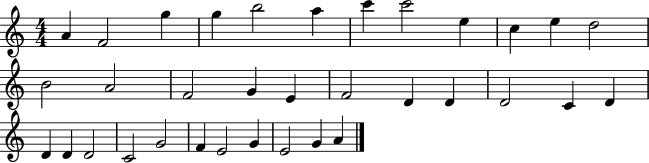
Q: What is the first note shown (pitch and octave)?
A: A4